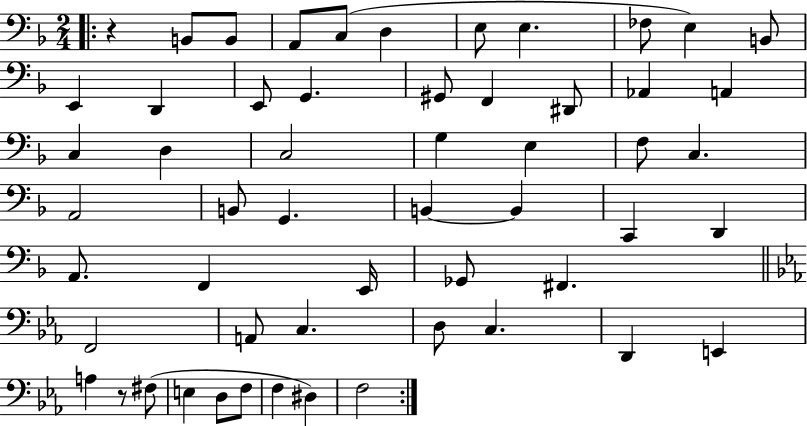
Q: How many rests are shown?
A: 2